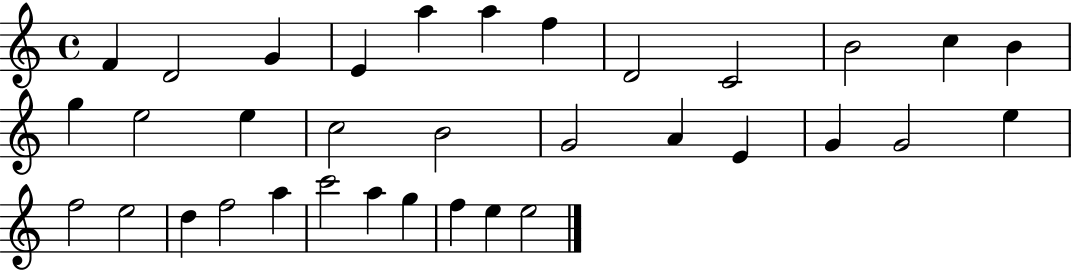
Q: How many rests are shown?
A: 0